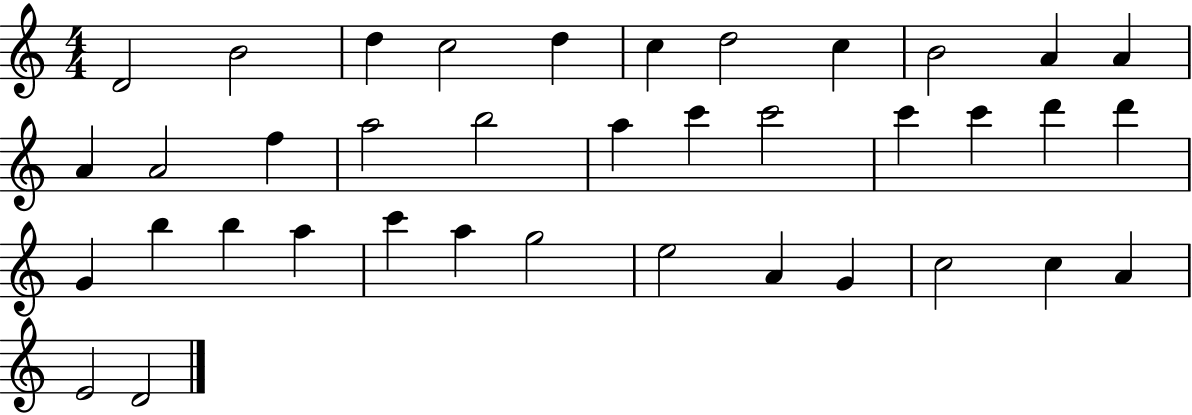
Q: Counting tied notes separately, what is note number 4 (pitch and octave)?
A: C5